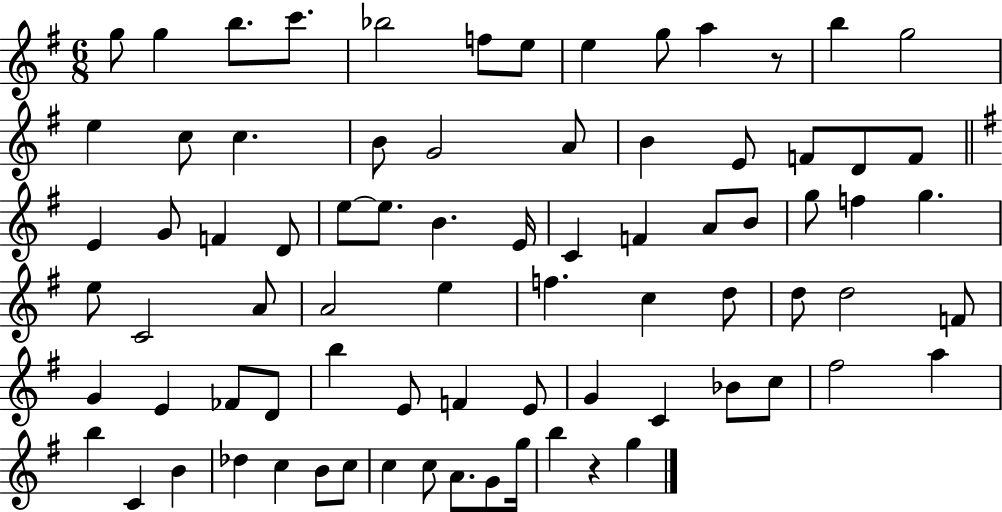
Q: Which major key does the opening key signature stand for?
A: G major